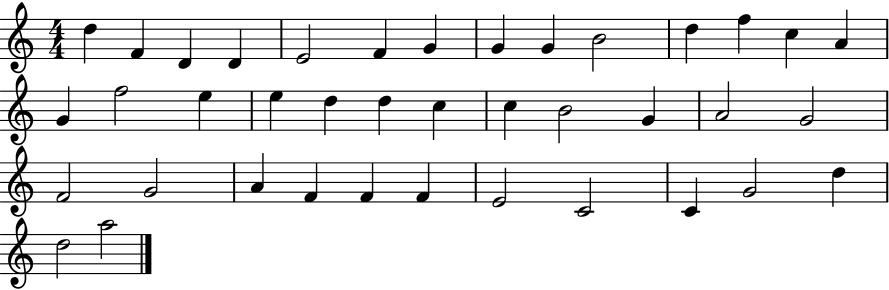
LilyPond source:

{
  \clef treble
  \numericTimeSignature
  \time 4/4
  \key c \major
  d''4 f'4 d'4 d'4 | e'2 f'4 g'4 | g'4 g'4 b'2 | d''4 f''4 c''4 a'4 | \break g'4 f''2 e''4 | e''4 d''4 d''4 c''4 | c''4 b'2 g'4 | a'2 g'2 | \break f'2 g'2 | a'4 f'4 f'4 f'4 | e'2 c'2 | c'4 g'2 d''4 | \break d''2 a''2 | \bar "|."
}